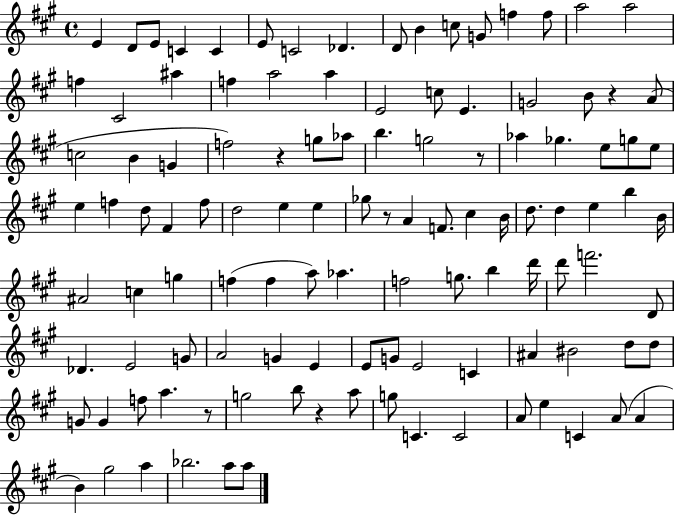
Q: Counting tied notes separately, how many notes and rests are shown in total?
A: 114